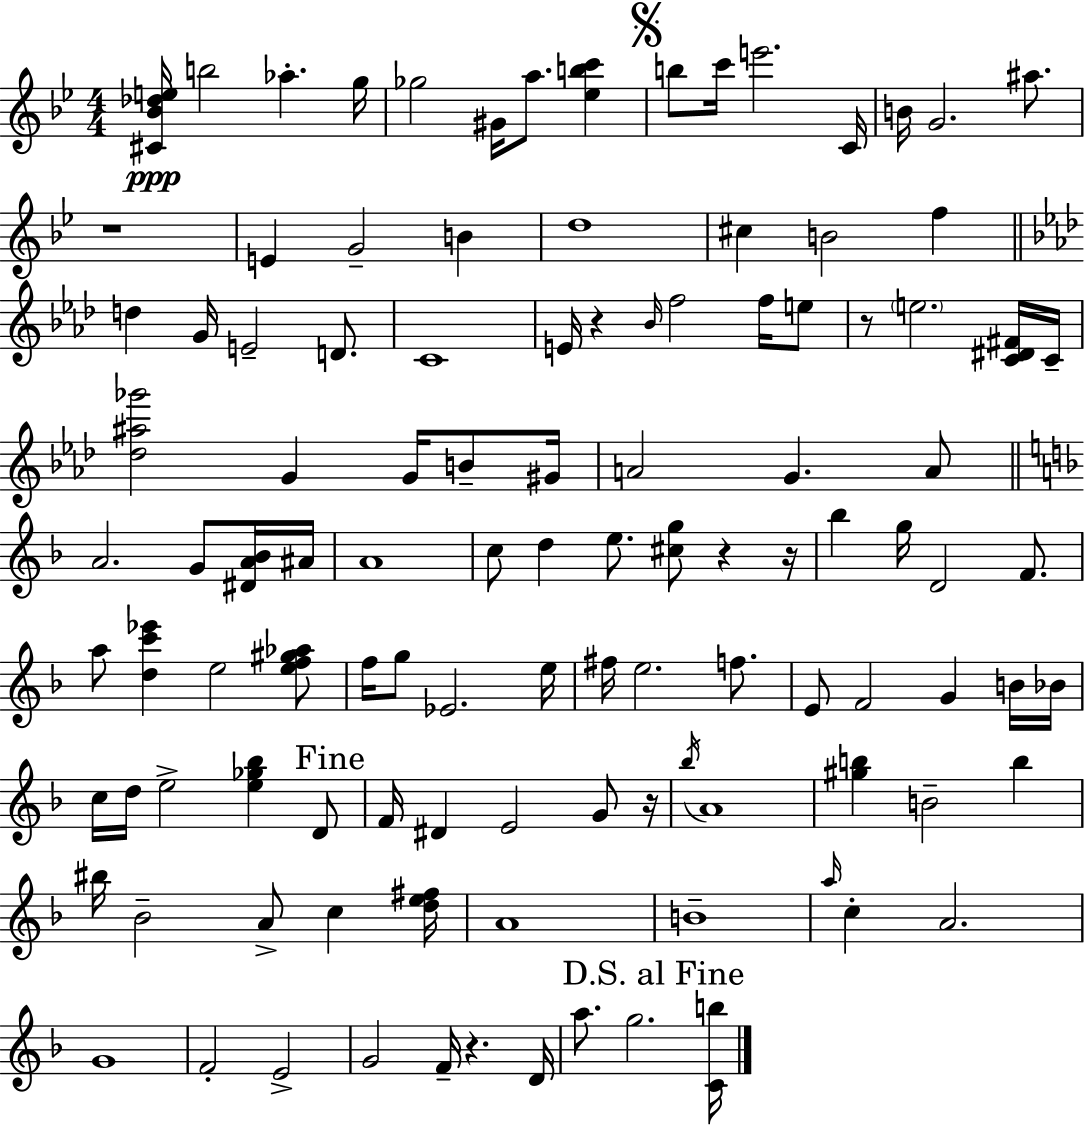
X:1
T:
M:4/4
L:1/8
K:Bb
!ppp![^CB_d=e]/2 =b4 ._a3 g/2 | _g4 ^G/2 a3/2 [e=bc']2 !segno!| =b c'/2 =e'6 C/2 | =B/2 G6 ^a3/2 |
z8 | =E2 !tenuto!G4 =B2 | d8 | ^c2 =B4 f2 ||
K:Ab
=d2 G/2 !tenuto!=E4 =D3/2 | C8 | =E/2 z2 {B/2} f4 f/2 =e | z =e6 [C^D^F]/2 !tenuto!C/2 |
[d^a_g']4 =G2 =G/2 !tenuto!=B ^G/2 | =A4 G3 =A ||
K:F
A6 G [^DAB]/2 ^A/2 | A8 | c d2 e3/2 [^cg] z2 z/2 | b2 g/2 D4 F3/2 |
a [dc'_e']2 =e4 [=ef^g_a] | f/2 g _E6 =e/2 | ^f/2 e6 =f3/2 | E F4 G2 =B/2 _B/2 |
c/2 d/2 !accent!e4 [e_gb]2 D "^Fine"| F/2 ^D2 E4 G z/2 | {/b/2} A8 | [^g=b]2 !tenuto!=B4 =b2 |
^b/2 !tenuto!_B4 !accent!A c2 [de^f]/2 | A8 | !tenuto!=B8 | {a/2} .c2 A6 |
G8 | .F4 !accent!E4 | G4 !tenuto!F/2 z3 D/2 | a3/2 g6 [C=b]/2 "^D.S. al Fine"|]